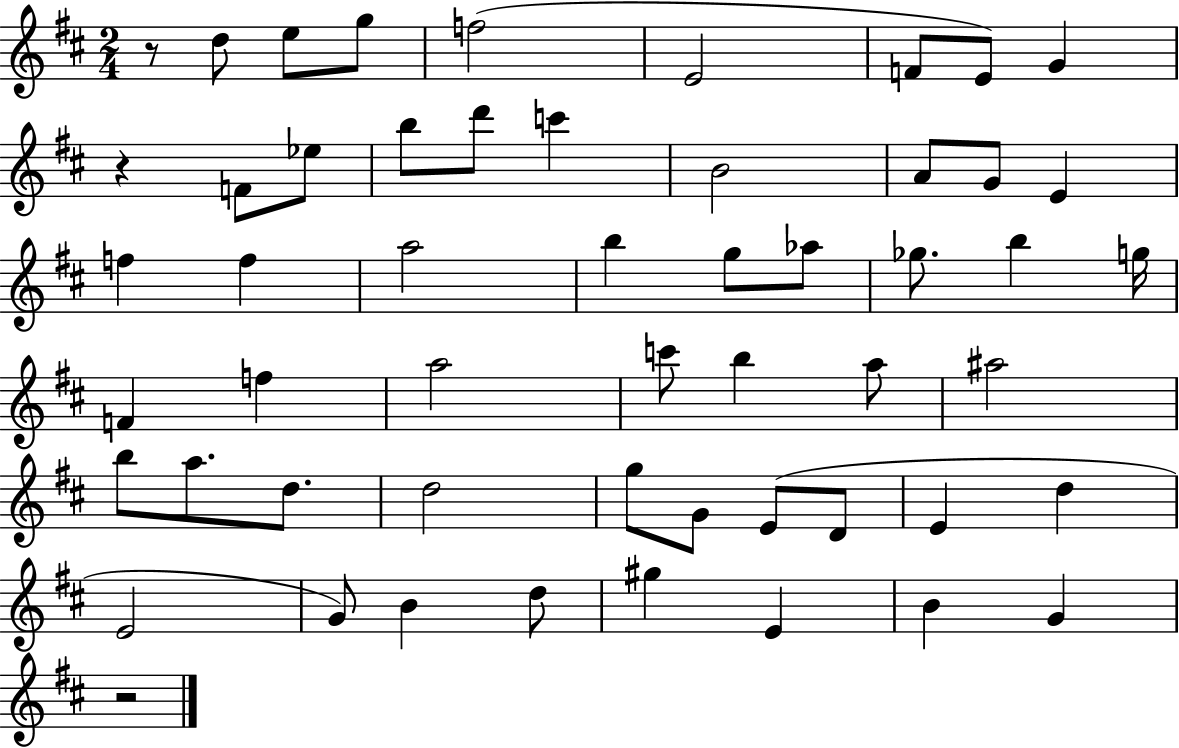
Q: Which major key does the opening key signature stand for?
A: D major